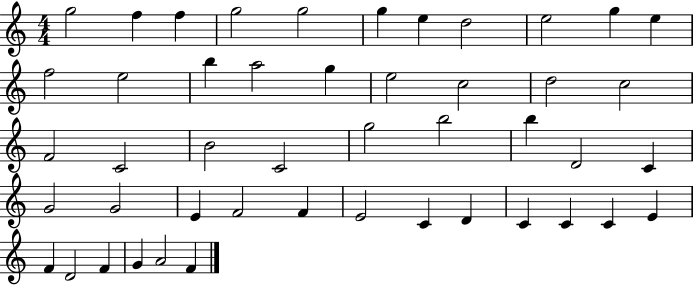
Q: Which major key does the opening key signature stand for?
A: C major